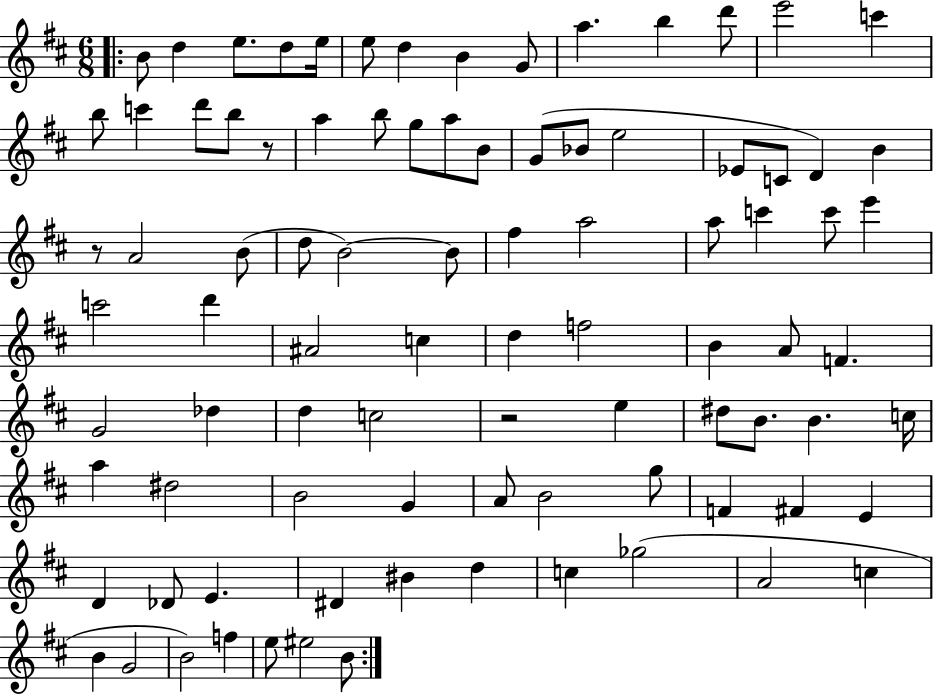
X:1
T:
M:6/8
L:1/8
K:D
|: B d2 e3/2 d e/2 | e d2 B2 G | a3 b2 d' | e'4 =c'2 |
b =c'2 d' b z | a2 b g a B | (G _B e4 | _E =C D2) B2 |
z A4 (B | d B4-) B | f2 a4 | a =c'2 =c' e'2 |
=c'4 d'2 | ^A4 =c2 | d2 =f4 | B2 A =F3 |
G4 _d2 | d2 =c4 | z4 e2 | ^d B3/2 B3 =c/2 |
a2 ^d4 | B4 G2 | A B4 g | =F2 ^F2 E2 |
D2 _D E3 | ^D2 ^B2 =d2 | =c2 (_g4 | A4 =c2 |
B2 G4 | B4) =f2 | e ^e4 B :|